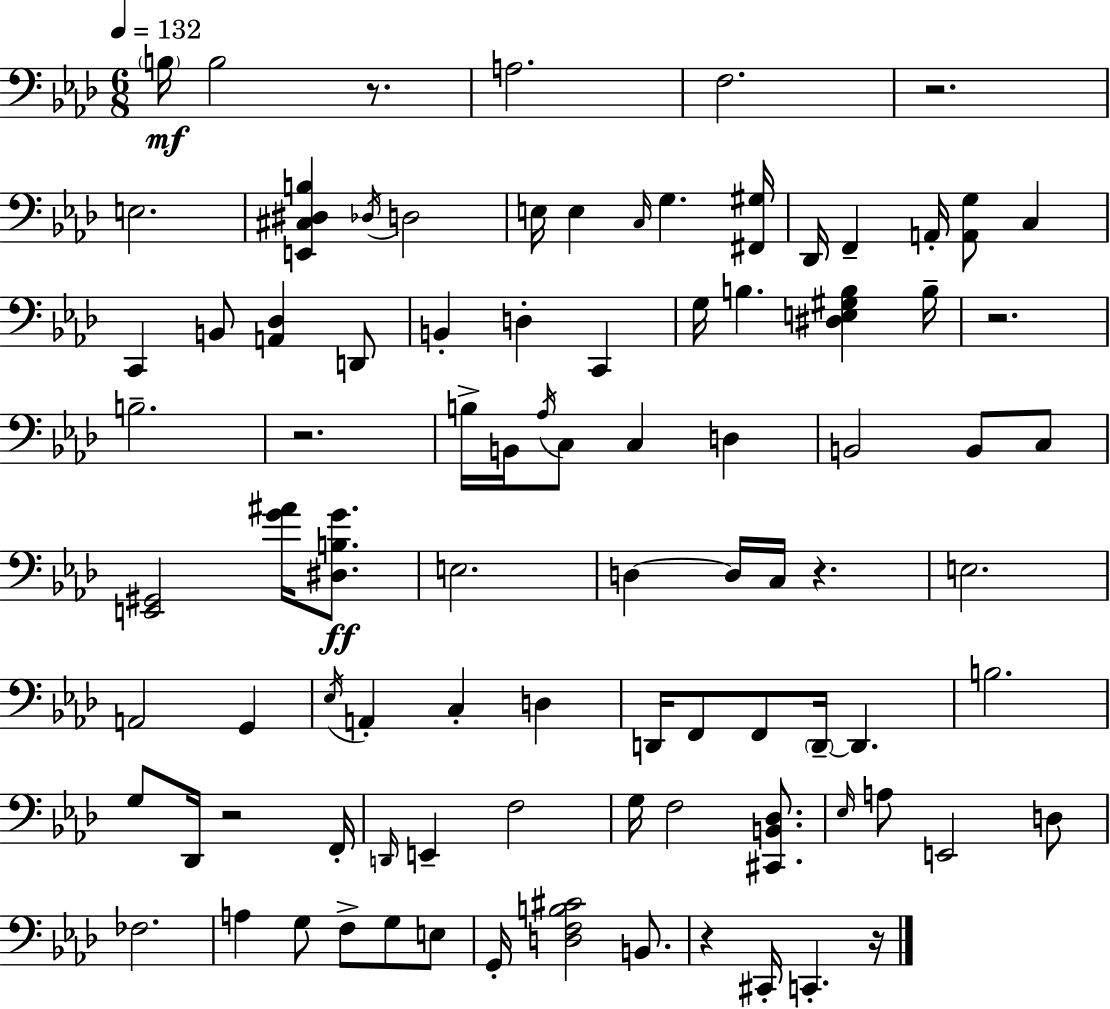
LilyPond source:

{
  \clef bass
  \numericTimeSignature
  \time 6/8
  \key f \minor
  \tempo 4 = 132
  \parenthesize b16\mf b2 r8. | a2. | f2. | r2. | \break e2. | <e, cis dis b>4 \acciaccatura { des16 } d2 | e16 e4 \grace { c16 } g4. <fis, gis>16 | des,16 f,4-- a,16-. <a, g>8 c4 | \break c,4 b,8 <a, des>4 d,8 | b,4-. d4-. c,4 | g16 b4. <dis e gis b>4 b16-- | r2. | \break b2.-- | r2. | b16-> b,16 \acciaccatura { aes16 } c8 c4 d4 | b,2 b,8 c8 | \break <e, gis,>2 <g' ais'>16 <dis b g'>8.\ff | e2. | d4~ d16 c16 r4. | e2. | \break a,2 g,4 | \acciaccatura { ees16 } a,4-. c4-. d4 | d,16 f,8 f,8 \parenthesize d,16--~ d,4. | b2. | \break g8 des,16 r2 f,16-. | \grace { d,16 } e,4-- f2 | g16 f2 <cis, b, des>8. | \grace { ees16 } a8 e,2 d8 | \break fes2. | a4 g8 f8-> g8 e8 | g,16-. <d f b cis'>2 b,8. | r4 cis,16-. c,4.-. r16 | \break \bar "|."
}